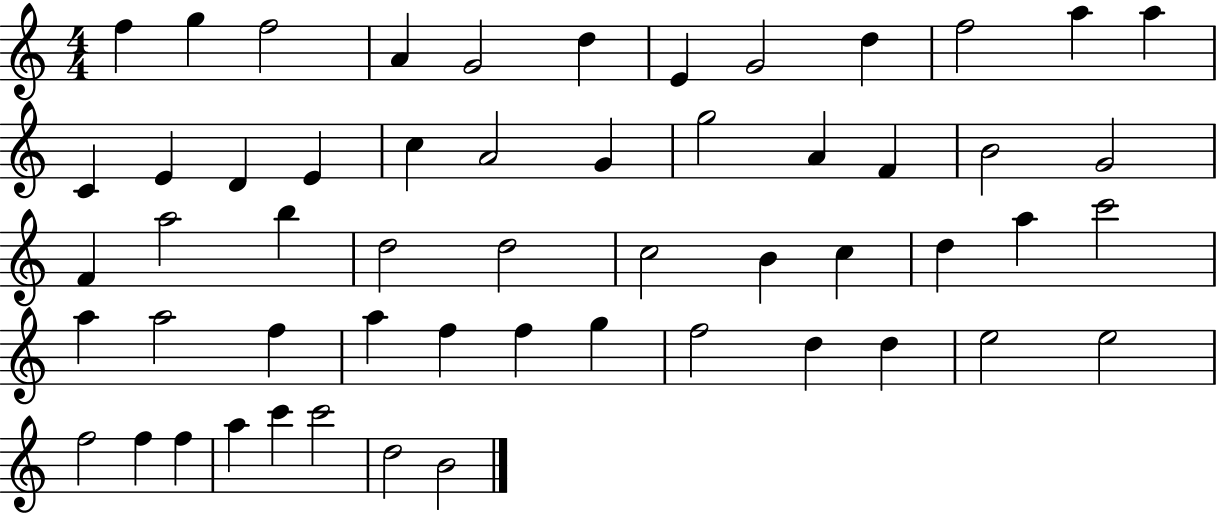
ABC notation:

X:1
T:
M:4/4
L:1/8
K:C
f2 g2 f4 | A2 G4 d2 | E2 G4 d2 | f4 a2 a2 |
C2 E2 D2 E2 | c2 A4 G2 | g4 A2 F2 | B4 G4 |
F2 a4 b2 | d4 d4 | c4 B2 c2 | d2 a2 c'4 |
a2 a4 f2 | a2 f2 f2 g2 | f4 d2 d2 | e4 e4 |
f4 f2 f2 | a2 c'2 c'4 | d4 B4 |]